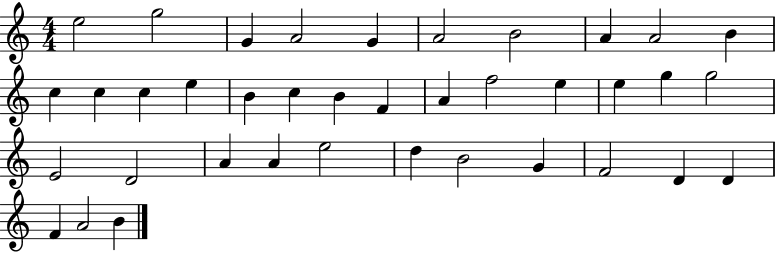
{
  \clef treble
  \numericTimeSignature
  \time 4/4
  \key c \major
  e''2 g''2 | g'4 a'2 g'4 | a'2 b'2 | a'4 a'2 b'4 | \break c''4 c''4 c''4 e''4 | b'4 c''4 b'4 f'4 | a'4 f''2 e''4 | e''4 g''4 g''2 | \break e'2 d'2 | a'4 a'4 e''2 | d''4 b'2 g'4 | f'2 d'4 d'4 | \break f'4 a'2 b'4 | \bar "|."
}